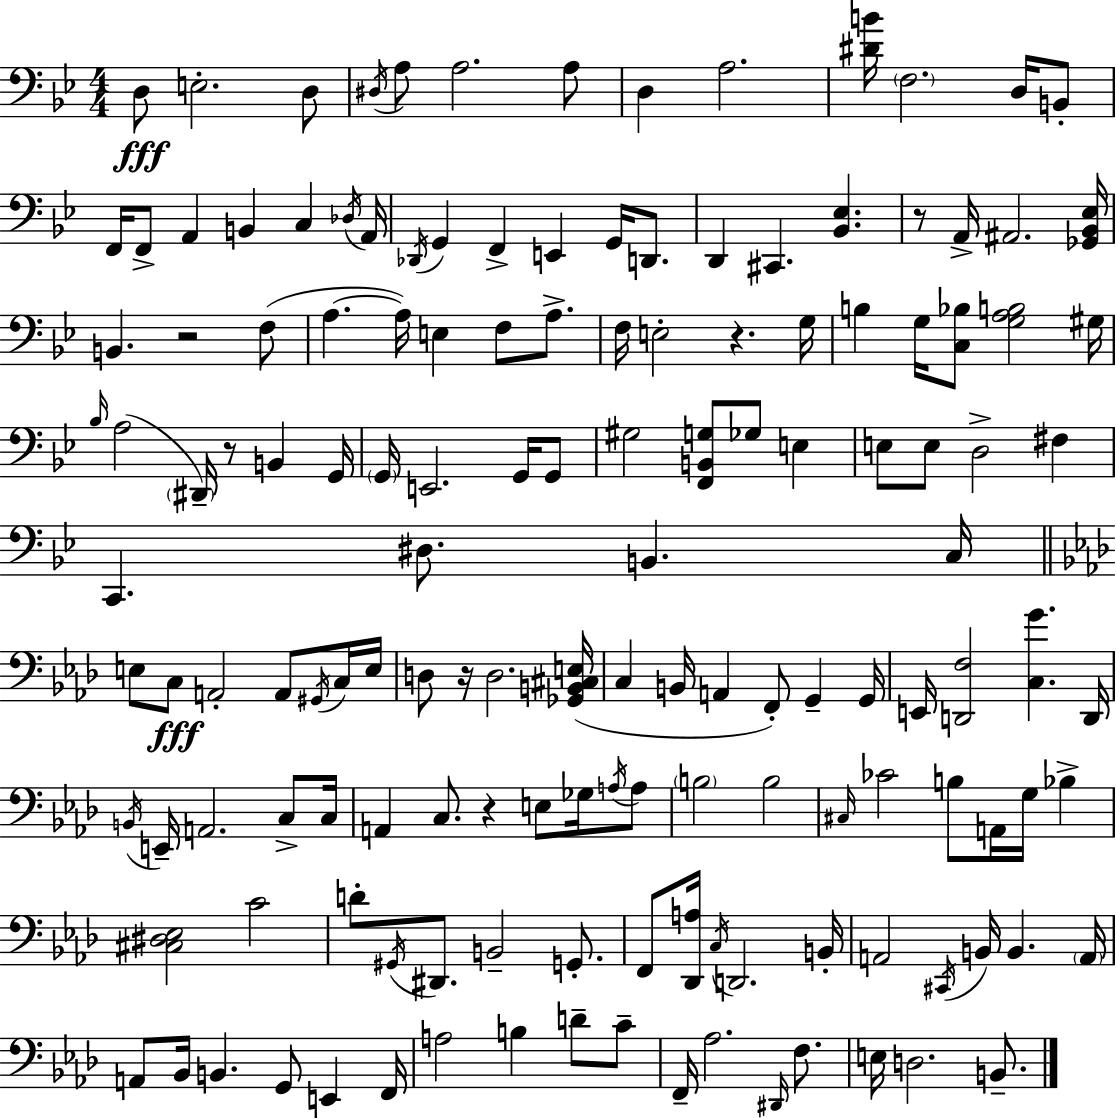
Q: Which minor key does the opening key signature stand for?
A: G minor